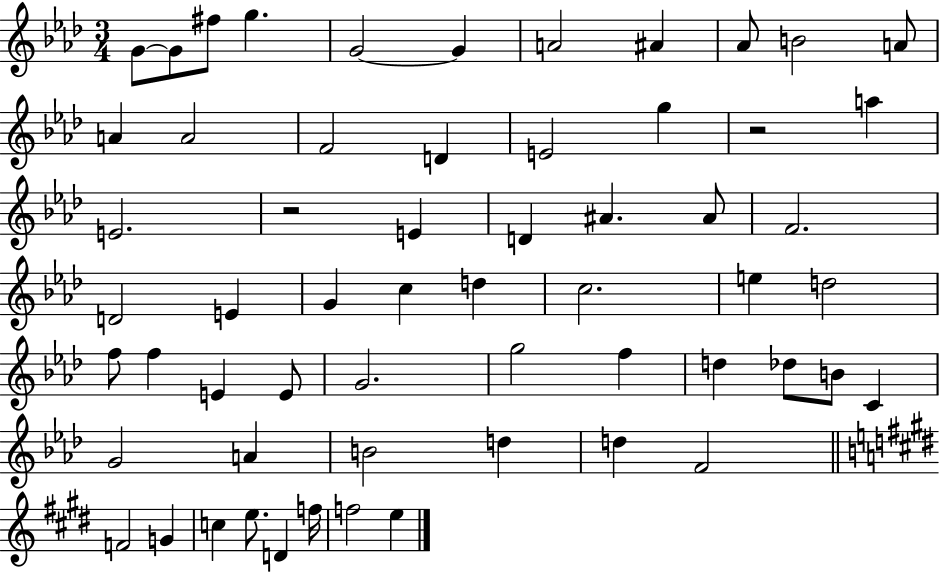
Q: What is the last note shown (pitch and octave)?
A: E5